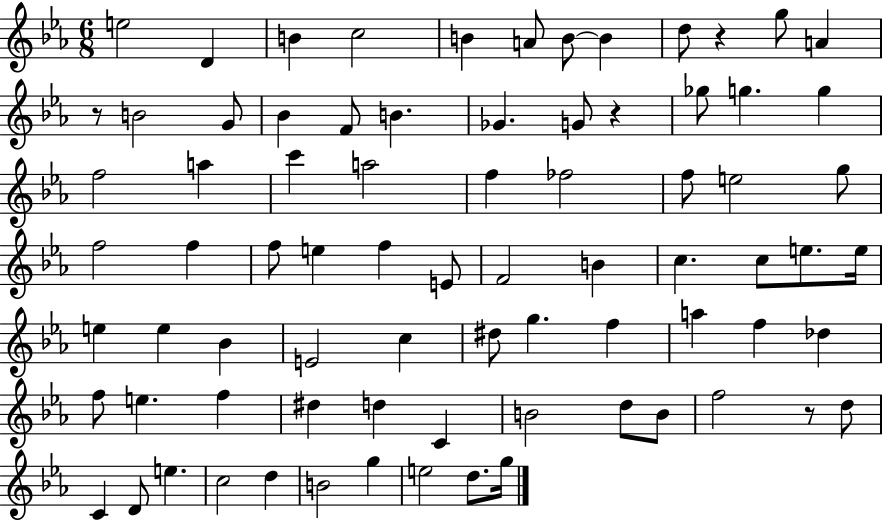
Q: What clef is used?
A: treble